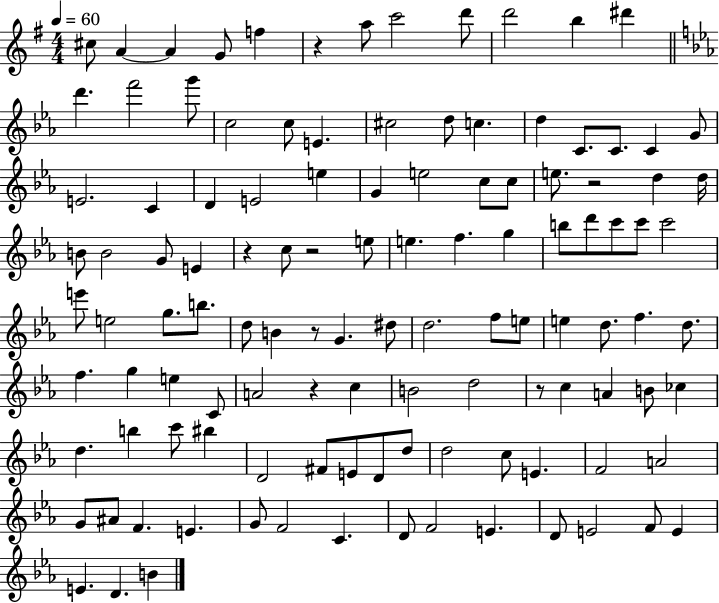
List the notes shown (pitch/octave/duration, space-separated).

C#5/e A4/q A4/q G4/e F5/q R/q A5/e C6/h D6/e D6/h B5/q D#6/q D6/q. F6/h G6/e C5/h C5/e E4/q. C#5/h D5/e C5/q. D5/q C4/e. C4/e. C4/q G4/e E4/h. C4/q D4/q E4/h E5/q G4/q E5/h C5/e C5/e E5/e. R/h D5/q D5/s B4/e B4/h G4/e E4/q R/q C5/e R/h E5/e E5/q. F5/q. G5/q B5/e D6/e C6/e C6/e C6/h E6/e E5/h G5/e. B5/e. D5/e B4/q R/e G4/q. D#5/e D5/h. F5/e E5/e E5/q D5/e. F5/q. D5/e. F5/q. G5/q E5/q C4/e A4/h R/q C5/q B4/h D5/h R/e C5/q A4/q B4/e Cb5/q D5/q. B5/q C6/e B#5/q D4/h F#4/e E4/e D4/e D5/e D5/h C5/e E4/q. F4/h A4/h G4/e A#4/e F4/q. E4/q. G4/e F4/h C4/q. D4/e F4/h E4/q. D4/e E4/h F4/e E4/q E4/q. D4/q. B4/q